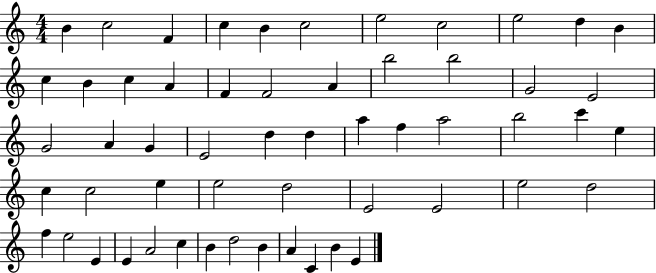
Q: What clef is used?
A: treble